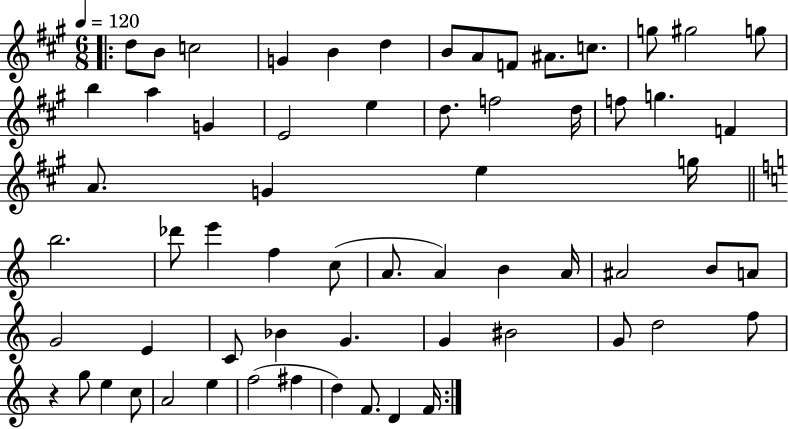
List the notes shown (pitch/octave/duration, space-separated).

D5/e B4/e C5/h G4/q B4/q D5/q B4/e A4/e F4/e A#4/e. C5/e. G5/e G#5/h G5/e B5/q A5/q G4/q E4/h E5/q D5/e. F5/h D5/s F5/e G5/q. F4/q A4/e. G4/q E5/q G5/s B5/h. Db6/e E6/q F5/q C5/e A4/e. A4/q B4/q A4/s A#4/h B4/e A4/e G4/h E4/q C4/e Bb4/q G4/q. G4/q B#4/h G4/e D5/h F5/e R/q G5/e E5/q C5/e A4/h E5/q F5/h F#5/q D5/q F4/e. D4/q F4/s